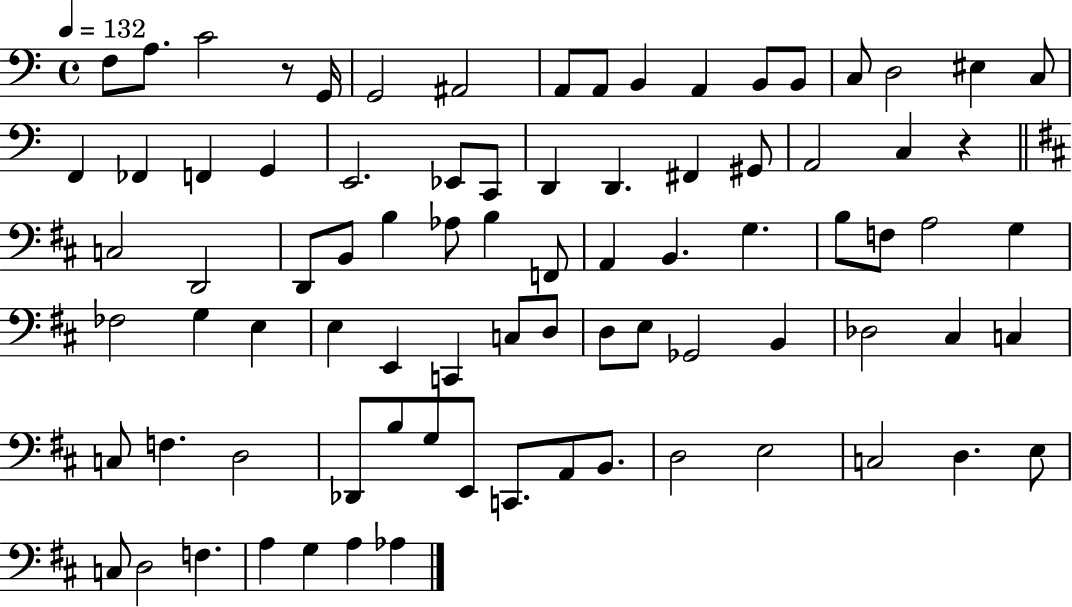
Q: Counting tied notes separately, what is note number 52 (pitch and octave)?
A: D3